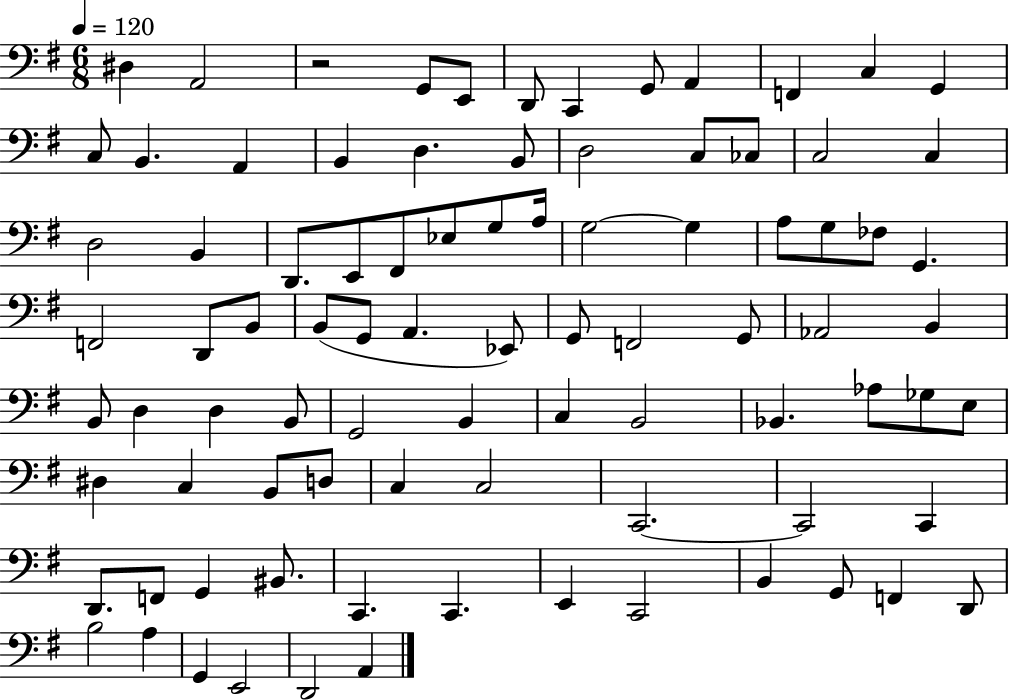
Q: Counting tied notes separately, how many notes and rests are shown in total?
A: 88